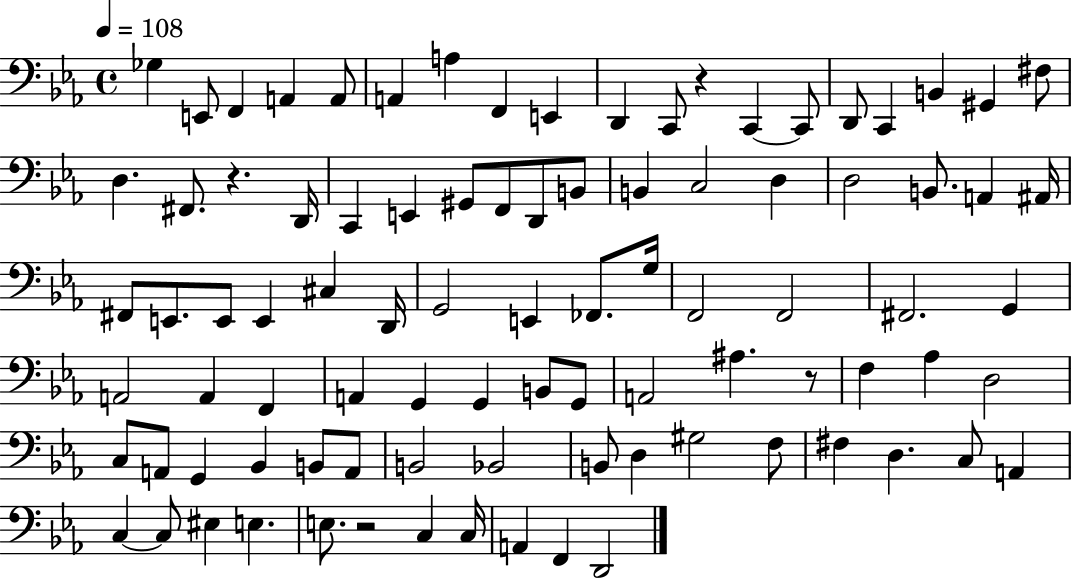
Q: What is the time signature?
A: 4/4